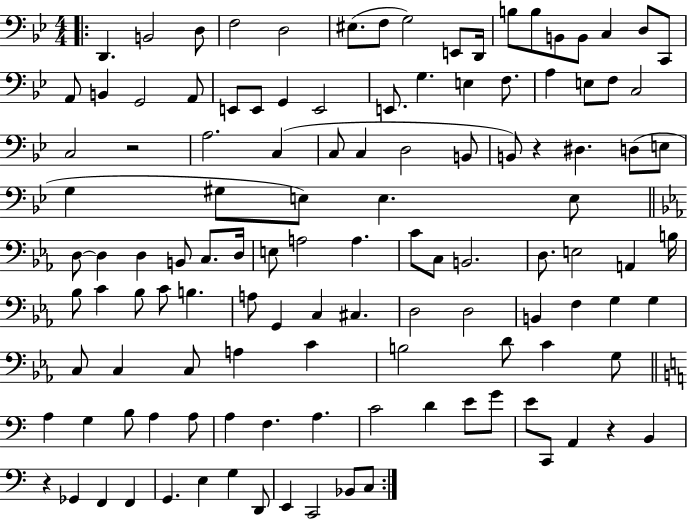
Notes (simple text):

D2/q. B2/h D3/e F3/h D3/h E#3/e. F3/e G3/h E2/e D2/s B3/e B3/e B2/e B2/e C3/q D3/e C2/e A2/e B2/q G2/h A2/e E2/e E2/e G2/q E2/h E2/e. G3/q. E3/q F3/e. A3/q E3/e F3/e C3/h C3/h R/h A3/h. C3/q C3/e C3/q D3/h B2/e B2/e R/q D#3/q. D3/e E3/e G3/q G#3/e E3/e E3/q. E3/e D3/e D3/q D3/q B2/e C3/e. D3/s E3/e A3/h A3/q. C4/e C3/e B2/h. D3/e. E3/h A2/q B3/s Bb3/e C4/q Bb3/e C4/e B3/q. A3/e G2/q C3/q C#3/q. D3/h D3/h B2/q F3/q G3/q G3/q C3/e C3/q C3/e A3/q C4/q B3/h D4/e C4/q G3/e A3/q G3/q B3/e A3/q A3/e A3/q F3/q. A3/q. C4/h D4/q E4/e G4/e E4/e C2/e A2/q R/q B2/q R/q Gb2/q F2/q F2/q G2/q. E3/q G3/q D2/e E2/q C2/h Bb2/e C3/e